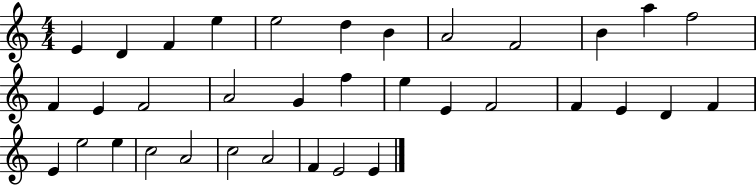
X:1
T:
M:4/4
L:1/8
K:C
E2 D2 F2 e2 | e4 d2 B2 | A4 F4 | B2 a2 f4 |
F2 E2 F4 | A4 G2 f2 | e2 E2 F4 | F2 E2 D2 F2 |
E2 e4 e2 | c4 A4 | c4 A4 | F2 E4 E2 |]